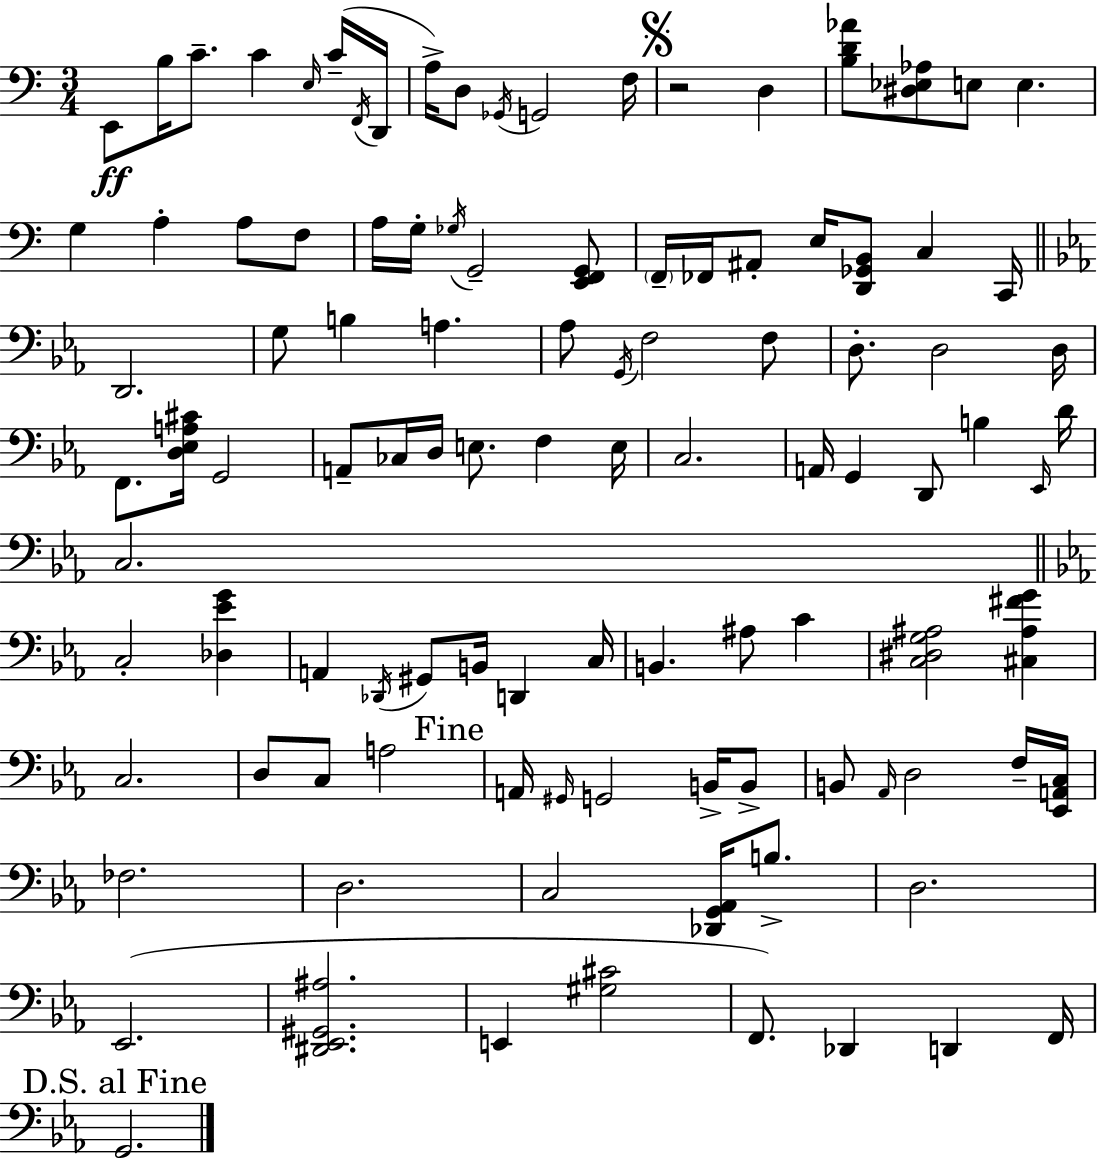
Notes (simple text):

E2/e B3/s C4/e. C4/q {E3/s} C4/s {F2/s} D2/s A3/s D3/e {Gb2/s} G2/h F3/s R/h D3/q [B3,D4,Ab4]/e [D#3,Eb3,Ab3]/e E3/e E3/q. G3/q A3/q A3/e F3/e A3/s G3/s {Gb3/s} G2/h [E2,F2,G2]/e F2/s Fb2/s A#2/e E3/s [D2,Gb2,B2]/e C3/q C2/s D2/h. G3/e B3/q A3/q. Ab3/e {G2/s} F3/h F3/e D3/e. D3/h D3/s F2/e. [D3,Eb3,A3,C#4]/s G2/h A2/e Cb3/s D3/s E3/e. F3/q E3/s C3/h. A2/s G2/q D2/e B3/q {Eb2/s} D4/s C3/h. C3/h [Db3,Eb4,G4]/q A2/q {Db2/s} G#2/e B2/s D2/q C3/s B2/q. A#3/e C4/q [C3,D#3,G3,A#3]/h [C#3,A#3,F#4,G4]/q C3/h. D3/e C3/e A3/h A2/s {G#2/s} G2/h B2/s B2/e B2/e {Ab2/s} D3/h F3/s [Eb2,A2,C3]/s Fb3/h. D3/h. C3/h [Db2,G2,Ab2]/s B3/e. D3/h. Eb2/h. [D#2,Eb2,G#2,A#3]/h. E2/q [G#3,C#4]/h F2/e. Db2/q D2/q F2/s G2/h.